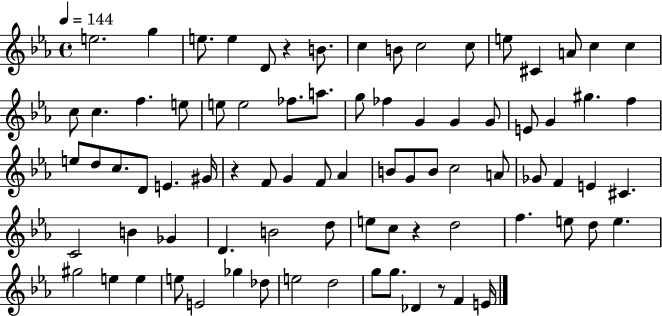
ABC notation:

X:1
T:
M:C
L:1/8
Q:1/4=144
K:Eb
=e6 g2 | =e3/2 =e2 D z2 =B3/2 | c2 =B c4 c | =e ^C2 =A =c2 =c2 |
c c3 f3 =e | =e =e4 _f3/2 =a3/2 | g _f2 G2 G2 G | =E G2 ^g3 f2 |
=e d c3/2 D =E3 ^G/2 | z2 F G2 F A2 | =B G =B c4 =A | _G F2 =E2 ^C3 |
C4 =B2 _G2 | D3 =B4 d | =e c z2 d4 | f3 =e d =e3 |
^g4 =e2 =e2 | =e =E4 _g2 _d | =e4 d4 | g g3/2 _D2 z F2 =E/2 |]